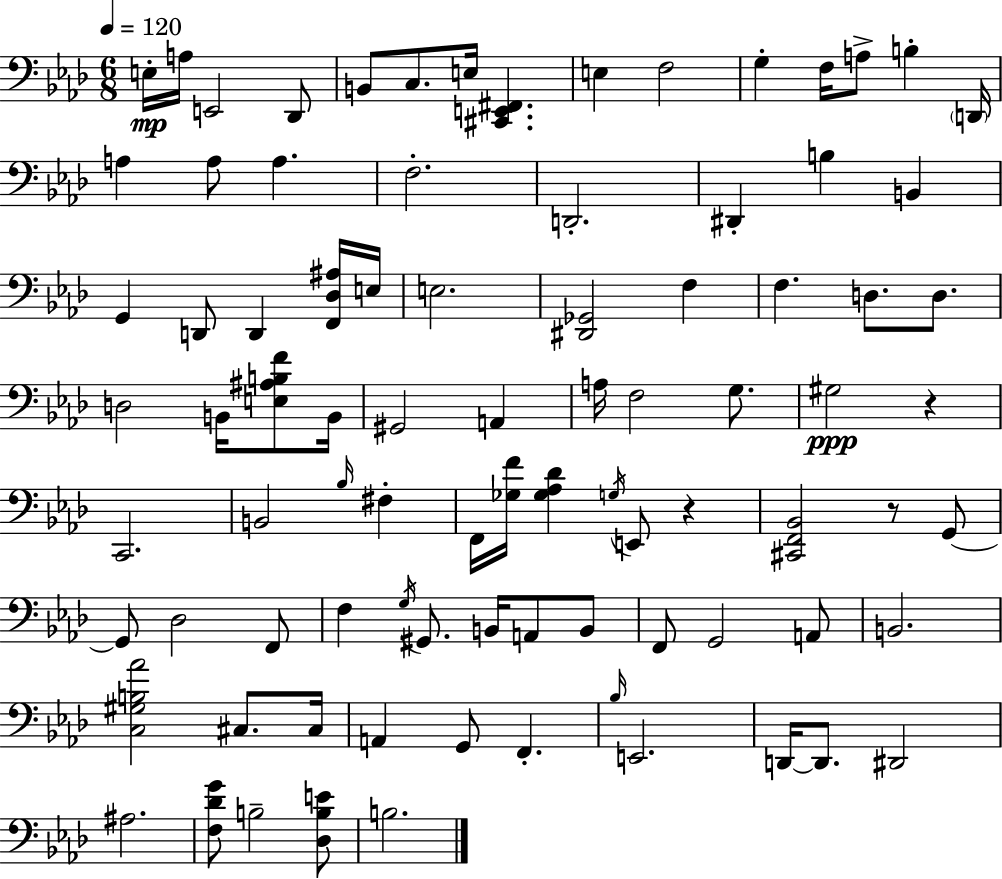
{
  \clef bass
  \numericTimeSignature
  \time 6/8
  \key aes \major
  \tempo 4 = 120
  e16-.\mp a16 e,2 des,8 | b,8 c8. e16 <cis, e, fis,>4. | e4 f2 | g4-. f16 a8-> b4-. \parenthesize d,16 | \break a4 a8 a4. | f2.-. | d,2.-. | dis,4-. b4 b,4 | \break g,4 d,8 d,4 <f, des ais>16 e16 | e2. | <dis, ges,>2 f4 | f4. d8. d8. | \break d2 b,16 <e ais b f'>8 b,16 | gis,2 a,4 | a16 f2 g8. | gis2\ppp r4 | \break c,2. | b,2 \grace { bes16 } fis4-. | f,16 <ges f'>16 <ges aes des'>4 \acciaccatura { g16 } e,8 r4 | <cis, f, bes,>2 r8 g,8~ | \break g,8 des2 f,8 | f4 \acciaccatura { g16 } gis,8. b,16 a,8 b,8 | f,8 g,2 a,8 | b,2. | \break <c gis b aes'>2 cis8. cis16 | a,4 g,8 f,4.-. | \grace { bes16 } e,2. | d,16~ d,8. dis,2 | \break ais2. | <f des' g'>8 b2-- <des b e'>8 | b2. | \bar "|."
}